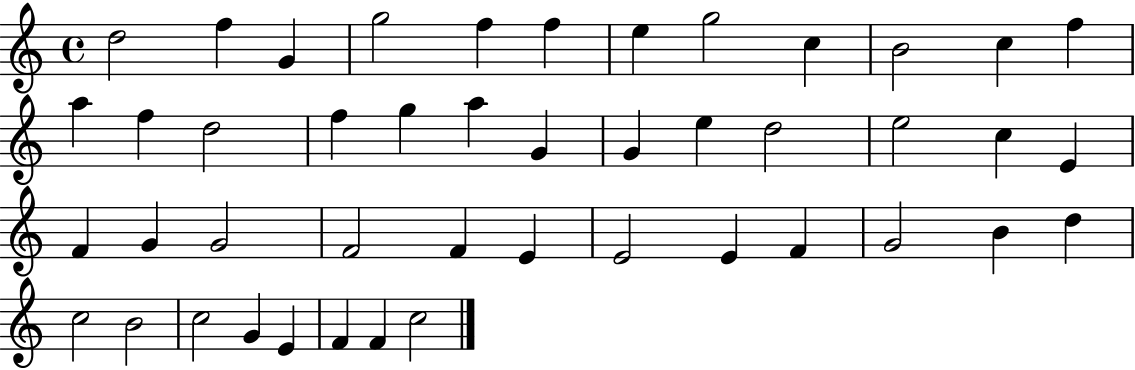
D5/h F5/q G4/q G5/h F5/q F5/q E5/q G5/h C5/q B4/h C5/q F5/q A5/q F5/q D5/h F5/q G5/q A5/q G4/q G4/q E5/q D5/h E5/h C5/q E4/q F4/q G4/q G4/h F4/h F4/q E4/q E4/h E4/q F4/q G4/h B4/q D5/q C5/h B4/h C5/h G4/q E4/q F4/q F4/q C5/h